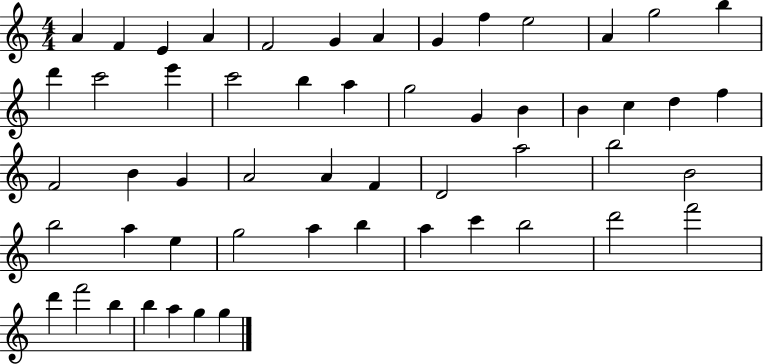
{
  \clef treble
  \numericTimeSignature
  \time 4/4
  \key c \major
  a'4 f'4 e'4 a'4 | f'2 g'4 a'4 | g'4 f''4 e''2 | a'4 g''2 b''4 | \break d'''4 c'''2 e'''4 | c'''2 b''4 a''4 | g''2 g'4 b'4 | b'4 c''4 d''4 f''4 | \break f'2 b'4 g'4 | a'2 a'4 f'4 | d'2 a''2 | b''2 b'2 | \break b''2 a''4 e''4 | g''2 a''4 b''4 | a''4 c'''4 b''2 | d'''2 f'''2 | \break d'''4 f'''2 b''4 | b''4 a''4 g''4 g''4 | \bar "|."
}